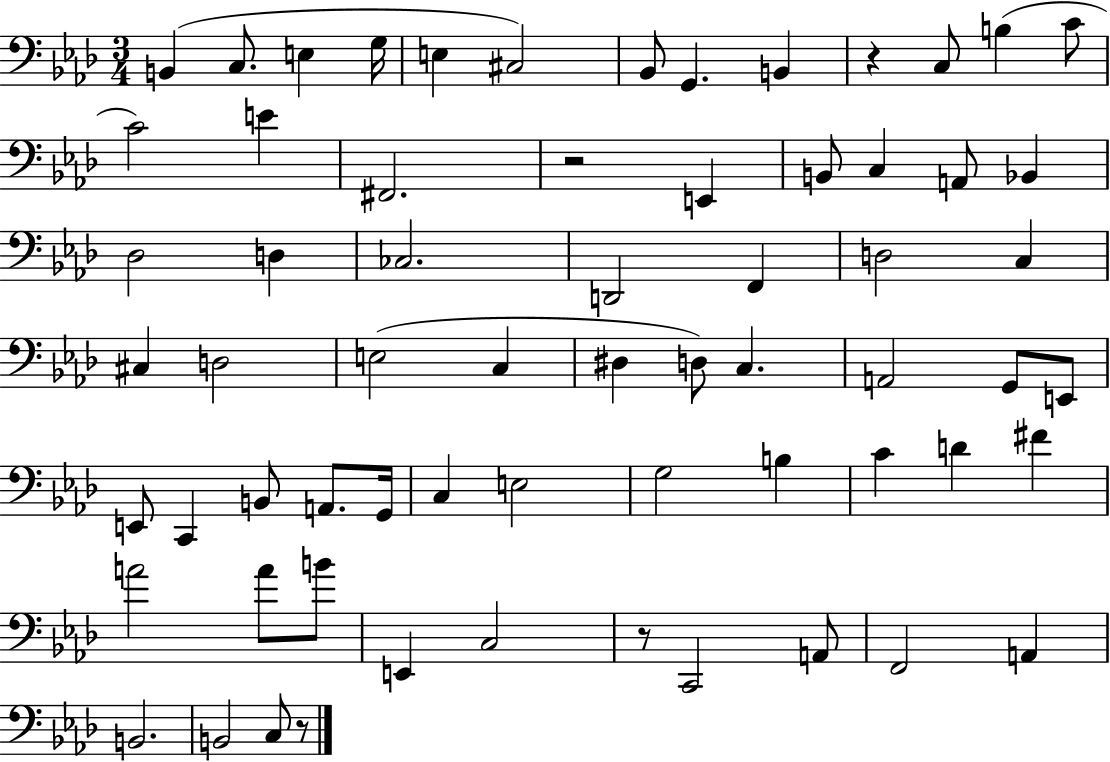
B2/q C3/e. E3/q G3/s E3/q C#3/h Bb2/e G2/q. B2/q R/q C3/e B3/q C4/e C4/h E4/q F#2/h. R/h E2/q B2/e C3/q A2/e Bb2/q Db3/h D3/q Cb3/h. D2/h F2/q D3/h C3/q C#3/q D3/h E3/h C3/q D#3/q D3/e C3/q. A2/h G2/e E2/e E2/e C2/q B2/e A2/e. G2/s C3/q E3/h G3/h B3/q C4/q D4/q F#4/q A4/h A4/e B4/e E2/q C3/h R/e C2/h A2/e F2/h A2/q B2/h. B2/h C3/e R/e